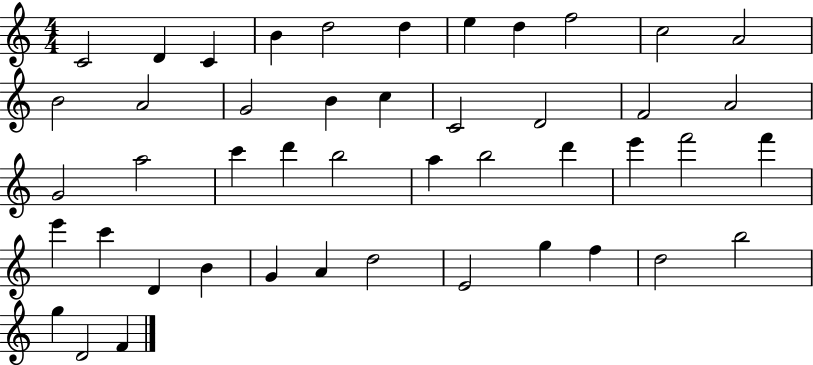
X:1
T:
M:4/4
L:1/8
K:C
C4 D2 C2 | B2 d4 d2 | e2 d2 f4 | c4 A4 |
B4 A4 | G4 B2 c2 | C4 D4 | F4 A4 |
G4 a4 | c'2 d'2 b4 | a2 b4 d'2 | e'2 f'4 f'2 |
e'2 c'2 D2 B2 | G2 A2 d4 | E4 g2 f2 | d4 b4 |
g2 D4 F2 |]